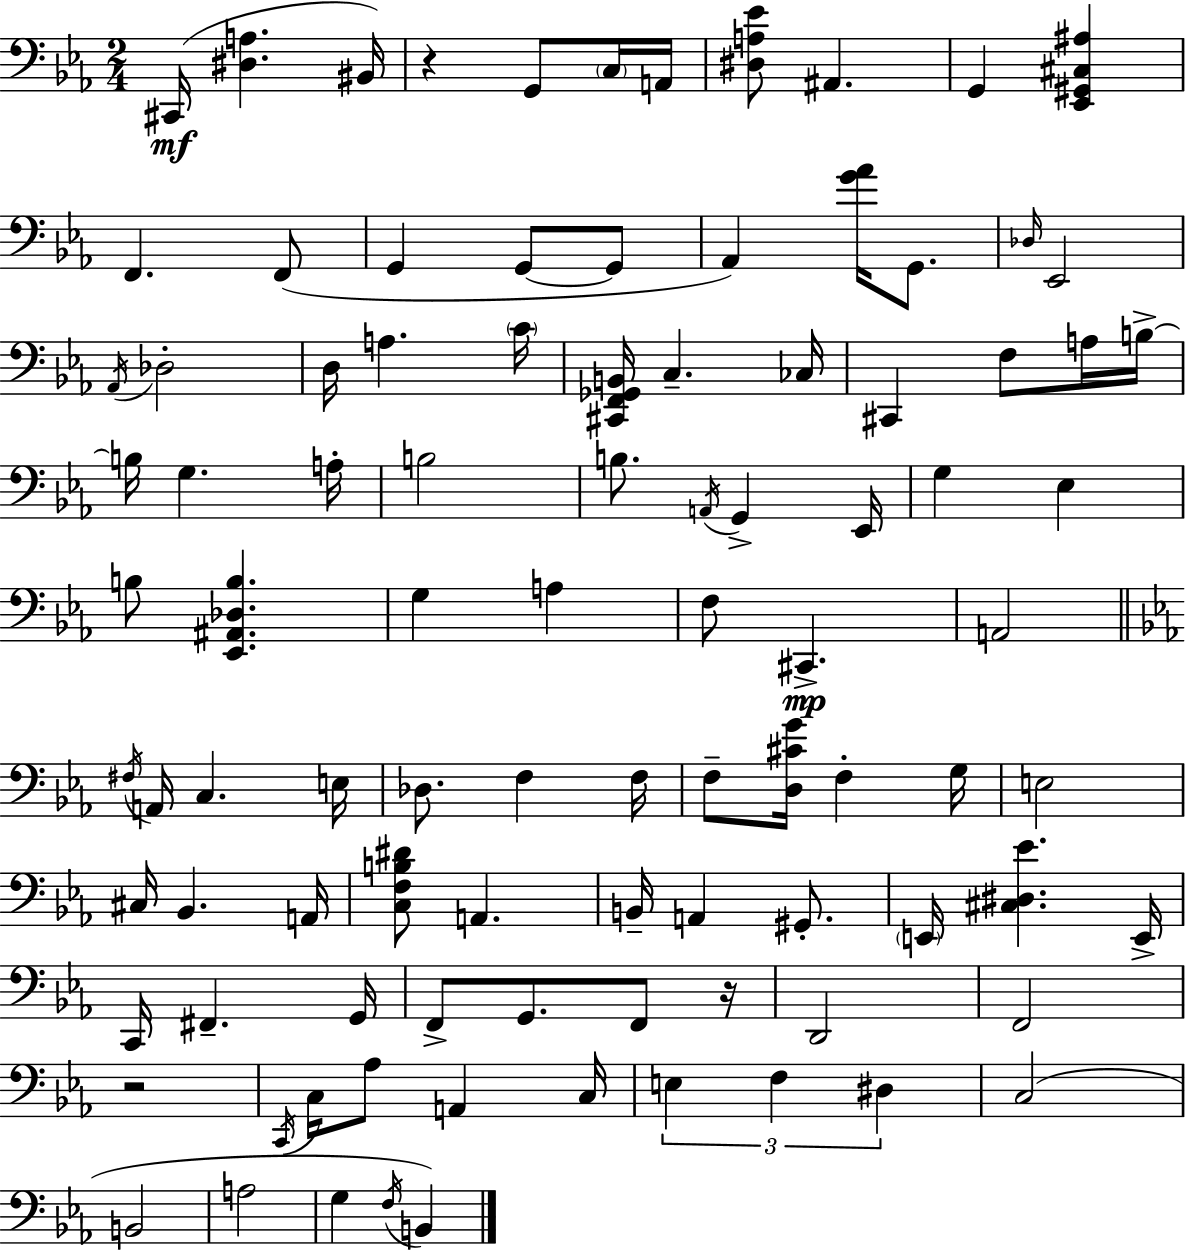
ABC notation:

X:1
T:
M:2/4
L:1/8
K:Cm clef=bass
(!mf!^C,,/2 [^D,=A,]3 ^B,,/2) | z2 G,, C,/2 =A,,/2 | [^D,=A,E] ^A,,3 | G,,2 [E,,^G,,^C,^A,]2 |
F,,3 (F,, | G,,2 G,,- G,, | A,,2) [GA]/2 G,,3/2 | {_D,/2} E,,4 |
{/A,,/2} ._D,4 | D,/2 =A,3 C/2 | [^C,,F,,_G,,=B,,]/2 !tenuto!=C,3 _C,/2 | ^C,,2 F, =A,/2 !accent!=B,/2- |
=B,/2 G,3 .=A,/2 | =B,4 | =B,3/2 {/=A,,/2} !accent!G,,2 E,,/2 | G,2 E,2 |
=B, [E,,^A,,_D,=B,]3 | G,2 =A,2 | F, !mp!!accent!^C,,3 | =A,,4 ||
K:Eb clef=bass
{/^F,/2} =A,,/2 C,3 =E,/2 | _D,3/2 F,2 F,/2 | !tenuto!F, [D,^CG]/2 .F,2 G,/2 | =E,4 |
^C,/2 B,,3 =A,,/2 | [C,F,=B,^D] =A,,3 | !tenuto!=B,,/2 =A,,2 .^G,,3/2 | =E,,/2 [^C,^D,_E]3 !accent!=E,,/2 |
C,,/2 !tenuto!^F,,3 G,,/2 | !accent!F,, G,,3/2 F,, z/2 | D,,4 | F,,4 |
z4 | {/C,,/2} C,/2 A, =A,,2 C,/2 | (3=E,2 F,2 ^D,2 | (C,4 |
=B,,4 | =A,4 | G,2 {/F,/2} =B,,2) |]